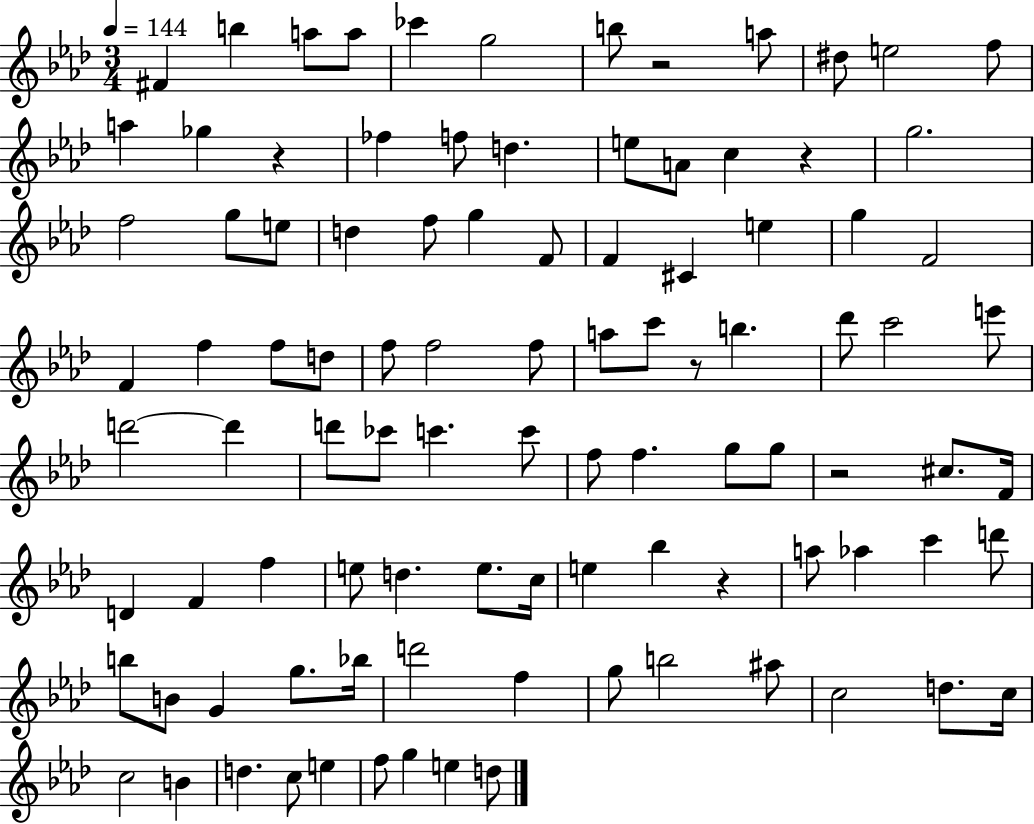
F#4/q B5/q A5/e A5/e Cb6/q G5/h B5/e R/h A5/e D#5/e E5/h F5/e A5/q Gb5/q R/q Fb5/q F5/e D5/q. E5/e A4/e C5/q R/q G5/h. F5/h G5/e E5/e D5/q F5/e G5/q F4/e F4/q C#4/q E5/q G5/q F4/h F4/q F5/q F5/e D5/e F5/e F5/h F5/e A5/e C6/e R/e B5/q. Db6/e C6/h E6/e D6/h D6/q D6/e Cb6/e C6/q. C6/e F5/e F5/q. G5/e G5/e R/h C#5/e. F4/s D4/q F4/q F5/q E5/e D5/q. E5/e. C5/s E5/q Bb5/q R/q A5/e Ab5/q C6/q D6/e B5/e B4/e G4/q G5/e. Bb5/s D6/h F5/q G5/e B5/h A#5/e C5/h D5/e. C5/s C5/h B4/q D5/q. C5/e E5/q F5/e G5/q E5/q D5/e